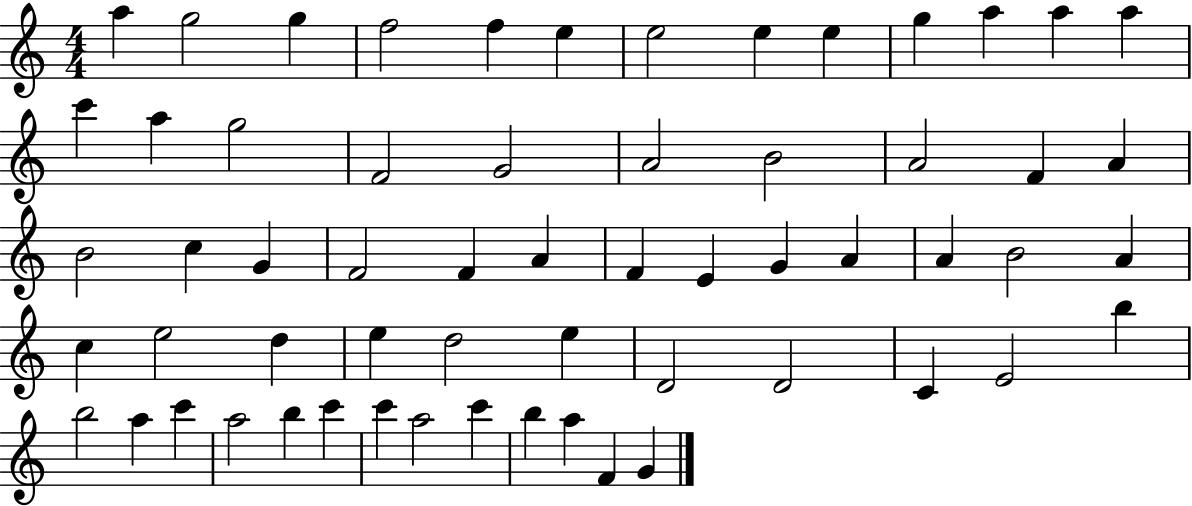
{
  \clef treble
  \numericTimeSignature
  \time 4/4
  \key c \major
  a''4 g''2 g''4 | f''2 f''4 e''4 | e''2 e''4 e''4 | g''4 a''4 a''4 a''4 | \break c'''4 a''4 g''2 | f'2 g'2 | a'2 b'2 | a'2 f'4 a'4 | \break b'2 c''4 g'4 | f'2 f'4 a'4 | f'4 e'4 g'4 a'4 | a'4 b'2 a'4 | \break c''4 e''2 d''4 | e''4 d''2 e''4 | d'2 d'2 | c'4 e'2 b''4 | \break b''2 a''4 c'''4 | a''2 b''4 c'''4 | c'''4 a''2 c'''4 | b''4 a''4 f'4 g'4 | \break \bar "|."
}